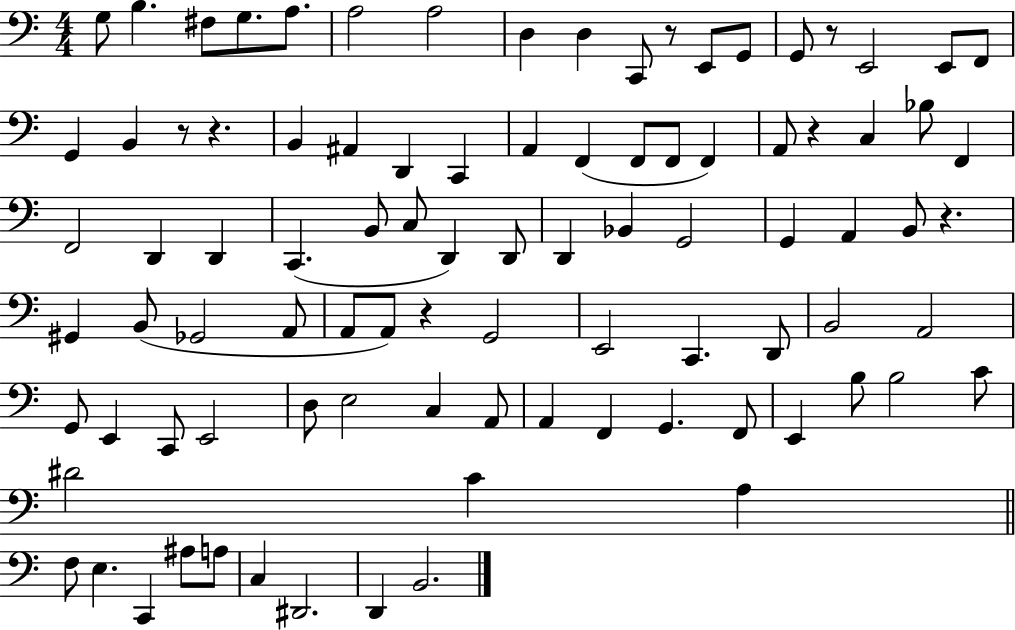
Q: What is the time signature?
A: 4/4